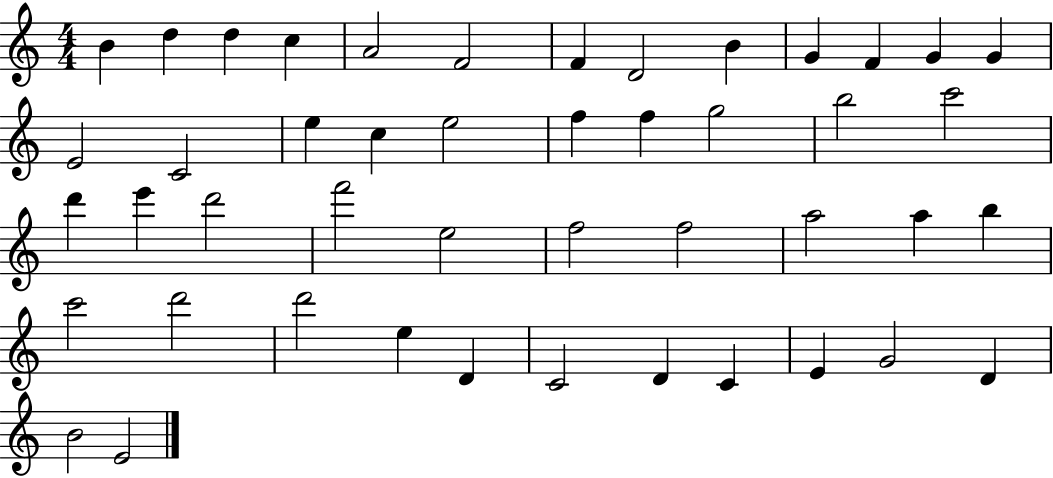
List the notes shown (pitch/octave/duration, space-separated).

B4/q D5/q D5/q C5/q A4/h F4/h F4/q D4/h B4/q G4/q F4/q G4/q G4/q E4/h C4/h E5/q C5/q E5/h F5/q F5/q G5/h B5/h C6/h D6/q E6/q D6/h F6/h E5/h F5/h F5/h A5/h A5/q B5/q C6/h D6/h D6/h E5/q D4/q C4/h D4/q C4/q E4/q G4/h D4/q B4/h E4/h